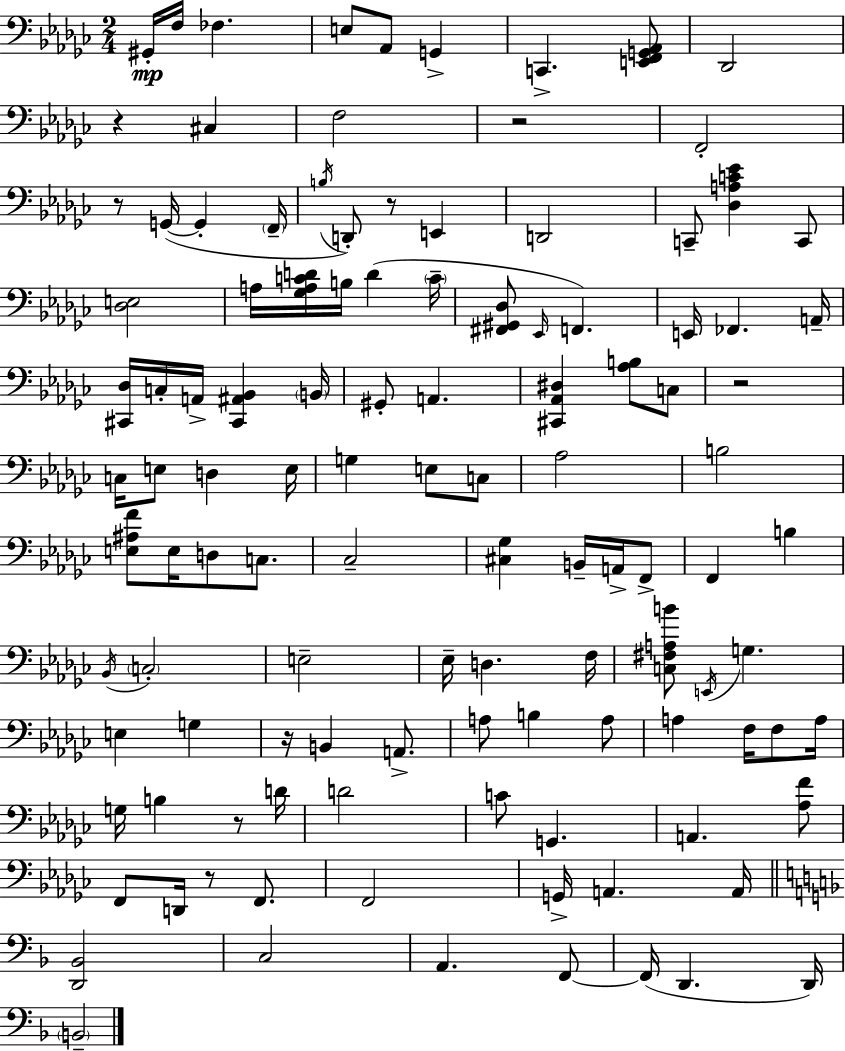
X:1
T:
M:2/4
L:1/8
K:Ebm clef=bass
!mp!.^G,,/2 F,/2 _F,3 | =E, A,, !accent!=G,,2 | !accent!=C,,3 [=E,,F,,=G,,A,,] | D,,4 |
z2 ^C,2 | F,4 | z4 | .F,,4 |
z (=G,,/2- .=G,,2 !tenuto!F,,/2 | {/=B,/2} .=D,,) z =E,,2 | =D,,4 | !tenuto!=C,, [D,=A,=CE]2 =C,, |
[D,=E,]4 | =A,/2 [G,=A,=C=D]/2 =B,/2 (=D2 !tenuto!=C/2 | [^F,,^G,,D,] {E,,/2} =F,,3) | =E,,/2 _F,,3 !tenuto!=A,,/2 |
[^C,,D,]/2 .=C,/2 !accent!=A,,/2 [^C,,^A,,B,,]2 =B,,/2 | .^G,, =A,,3 | [^C,,A,,^D,]2 [A,=B,] =C, | z4 |
=C,/2 =E, =D,2 =E,/2 | =G,2 =E, =C, | A,4 | =B,4 |
[=E,^A,F] =E,/2 =D, =C,3/2 | !tenuto!C,4 | [^C,G,]2 !tenuto!=B,,/2 !accent!=A,,/2 !accent!F,, | F,,2 =B,2 |
{/B,,/2} .=C,4 | !tenuto!=E,4 | !tenuto!E,/2 =D,3 F,/2 | [=C,^F,=A,=B] {/=E,,/2} =G,3 |
=E,2 =G,2 | z/2 =B,,2 !accent!=A,,3/2 | =A, =B,2 =A, | =A,2 F,/2 F, =A,/2 |
=G,/2 =B,2 z =D/2 | =D4 | =C =G,,3 | =A,,3 [_A,F] |
F,, =D,,/2 z F,,3/2 | F,,4 | !accent!=G,,/2 =A,,3 =A,,/2 ||
K:F clef=bass
[D,,B,,]4 | C,4 | A,,3 F,,- | (F,,/2 D,,3 D,,/2) |
!tenuto!=B,,4 |]